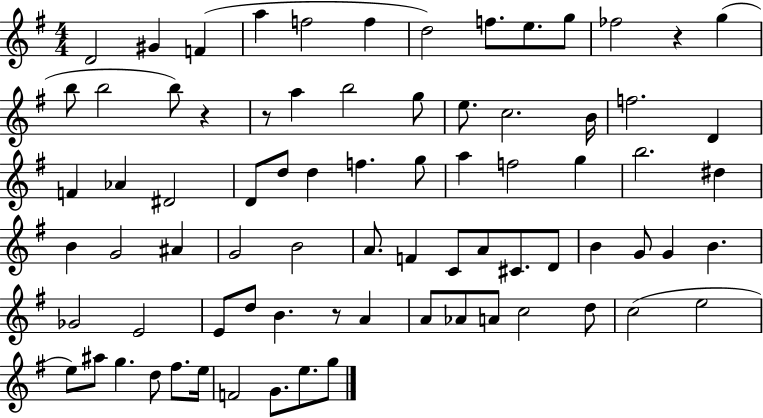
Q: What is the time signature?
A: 4/4